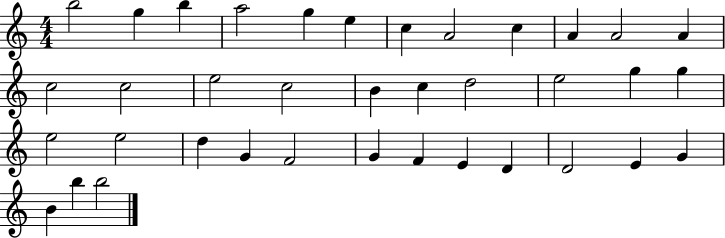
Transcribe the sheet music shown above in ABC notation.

X:1
T:
M:4/4
L:1/8
K:C
b4 g2 b2 | a4 g2 e2 | c2 A4 c2 | A2 A4 A2 |
c4 c4 | e4 c4 | B2 c2 d4 | e4 g2 g2 |
e4 e4 | d2 G2 F4 | G2 F2 E2 D2 | D4 E2 G2 |
B2 b2 b4 |]